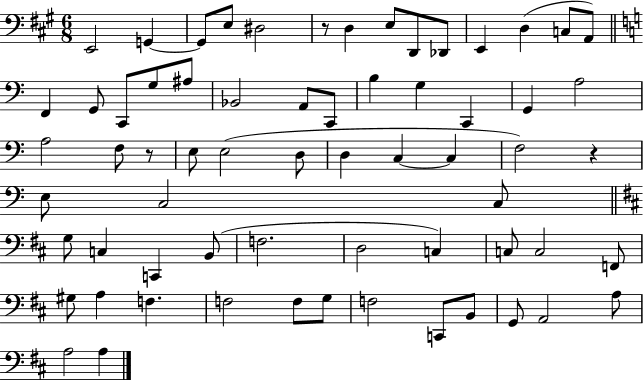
E2/h G2/q G2/e E3/e D#3/h R/e D3/q E3/e D2/e Db2/e E2/q D3/q C3/e A2/e F2/q G2/e C2/e G3/e A#3/e Bb2/h A2/e C2/e B3/q G3/q C2/q G2/q A3/h A3/h F3/e R/e E3/e E3/h D3/e D3/q C3/q C3/q F3/h R/q E3/e C3/h C3/e G3/e C3/q C2/q B2/e F3/h. D3/h C3/q C3/e C3/h F2/e G#3/e A3/q F3/q. F3/h F3/e G3/e F3/h C2/e B2/e G2/e A2/h A3/e A3/h A3/q